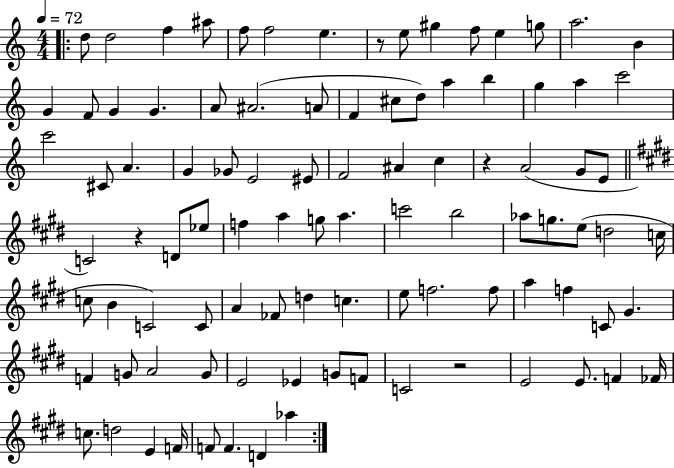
X:1
T:
M:4/4
L:1/8
Q:1/4=72
K:C
|: d d4 f2 ^a | f f4 e3 | z e ^g2 f e2 =g | a6 B2 |
G2 F G2 G3 | A (^A6 =A | F2 ^c d) a2 b2 | g2 a2 c'4 |
c'4 ^C A3 | G2 _G E4 ^E | F4 ^A2 c2 | z2 (A4 G E ||
K:E
=C4) z2 =D _e | =f2 a2 =g a3 | =c'4 b4 | _a =g3/2 (e =d4 =c/2 |
=c B2 =C4) =C | A2 _F =d2 =c3 | e =f6 =f | a2 =f2 =C G3 |
=F2 =G A4 =G | E4 _E2 =G =F | =C4 z4 | E4 E3/2 =F2 _F/2 |
=c3/2 =d4 E2 =F/2 | =F =F3 =D2 _a2 :|